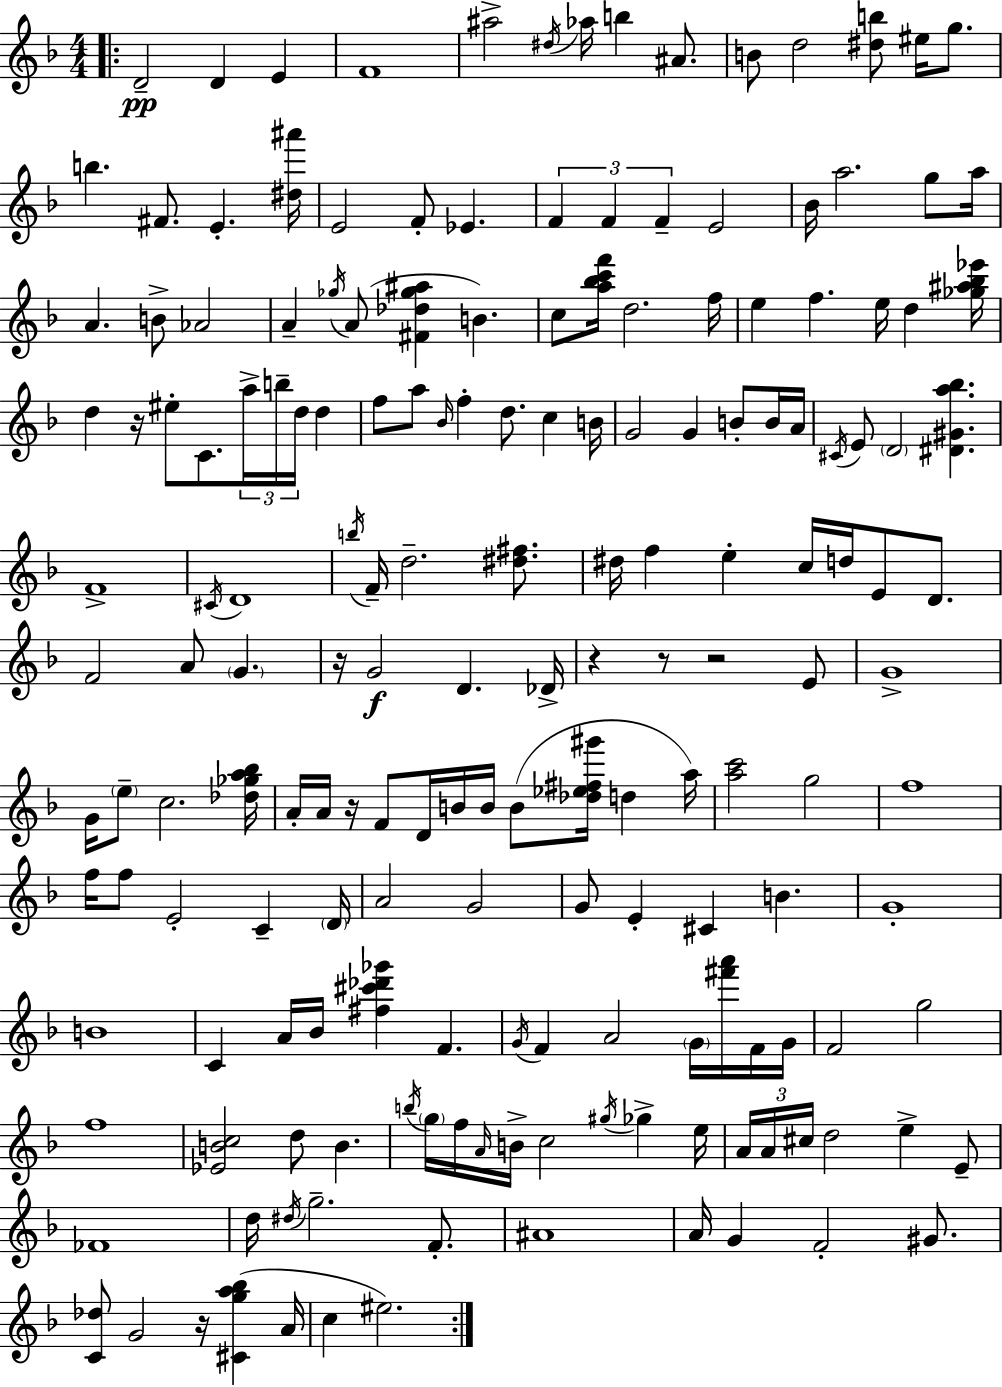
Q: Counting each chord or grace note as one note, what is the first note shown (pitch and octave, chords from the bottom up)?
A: D4